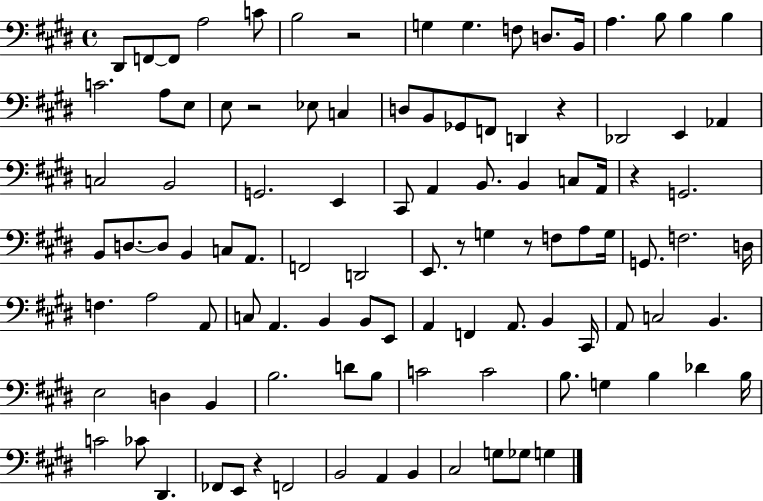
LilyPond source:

{
  \clef bass
  \time 4/4
  \defaultTimeSignature
  \key e \major
  dis,8 f,8~ f,8 a2 c'8 | b2 r2 | g4 g4. f8 d8. b,16 | a4. b8 b4 b4 | \break c'2. a8 e8 | e8 r2 ees8 c4 | d8 b,8 ges,8 f,8 d,4 r4 | des,2 e,4 aes,4 | \break c2 b,2 | g,2. e,4 | cis,8 a,4 b,8. b,4 c8 a,16 | r4 g,2. | \break b,8 d8.~ d8 b,4 c8 a,8. | f,2 d,2 | e,8. r8 g4 r8 f8 a8 g16 | g,8. f2. d16 | \break f4. a2 a,8 | c8 a,4. b,4 b,8 e,8 | a,4 f,4 a,8. b,4 cis,16 | a,8 c2 b,4. | \break e2 d4 b,4 | b2. d'8 b8 | c'2 c'2 | b8. g4 b4 des'4 b16 | \break c'2 ces'8 dis,4. | fes,8 e,8 r4 f,2 | b,2 a,4 b,4 | cis2 g8 ges8 g4 | \break \bar "|."
}